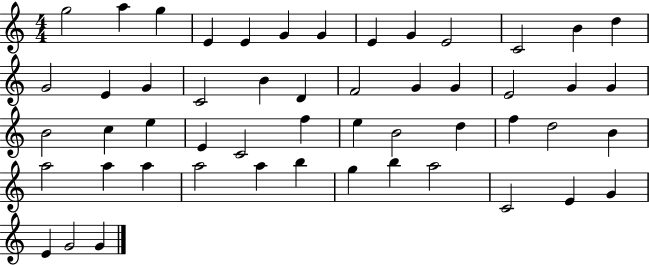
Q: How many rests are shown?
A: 0